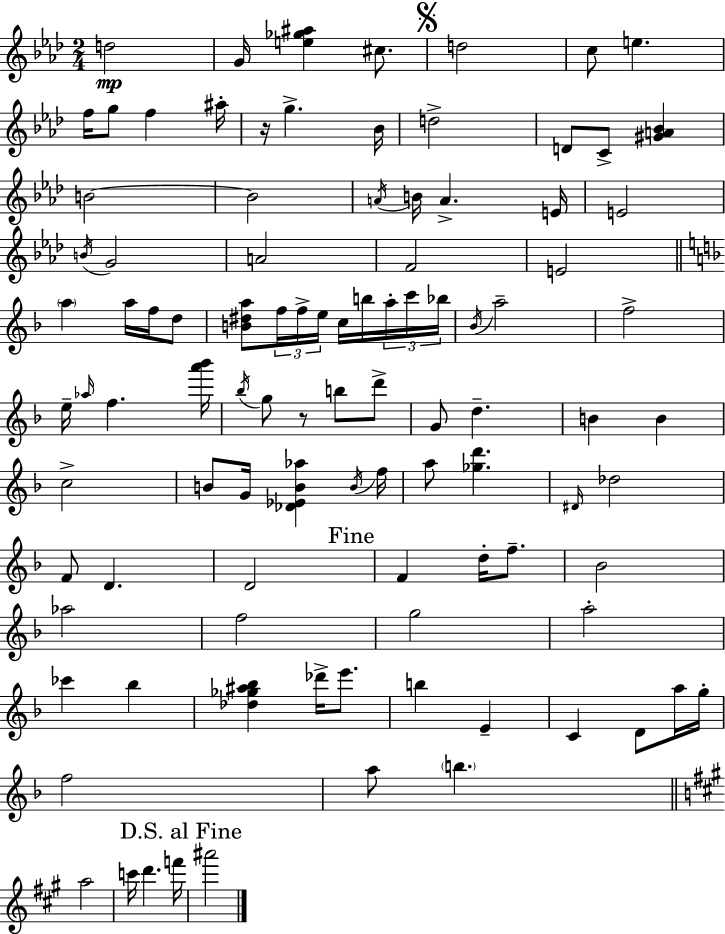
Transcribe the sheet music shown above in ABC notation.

X:1
T:
M:2/4
L:1/8
K:Ab
!mp!=d4 | G/2 [=e_g^a]2 ^c3/2 !segno!| =d4 | c =e3 |
f/2 g f2 .^a/2 | z/2 !accent!g3 B/2 | !accent!=d4 | =D !accent!C [^G=AB]2 |
=B4- | =B4 | {/=A/2} =B/2 !accent!=A3 =E/2 | =E4 |
{/=B/2} G4 | =A4 | F4 | =E4 ||
K:F
a2 a/2 f/2 d | [=B^da] (3f/2 !accent!f/2 e/2 c/2 =b/2 (3.a/2 c'/2 _b/2 | {/B/2} !tenuto!a4 | !accent!f4 |
!tenuto!e/2 {_a/2} f3 [=a'b']/2 | {/b/2} g z =b !accent!d' | G !tenuto!d3 | =B2 =B2 |
!accent!c4 | =B G/2 [_D_E=B_a]2 {/=B/2} f/2 | a [_gd']3 | {^D/2} _d4 |
F D3 | D4 "^Fine"| F2 .d/2 !tenuto!f3/2 | B4 |
_a4 | f4 | g4 | .a4 |
_c'2 b2 | [_d_g^ab]2 !accent!_d'/2 e'3/2 | =b2 !tenuto!E2 | C2 D a/2 .g/2 |
f4 | a =b3 ||
K:A
a4 | =c'/2 d'3 =f'/2 | ^a'4 "^D.S. al Fine"|]